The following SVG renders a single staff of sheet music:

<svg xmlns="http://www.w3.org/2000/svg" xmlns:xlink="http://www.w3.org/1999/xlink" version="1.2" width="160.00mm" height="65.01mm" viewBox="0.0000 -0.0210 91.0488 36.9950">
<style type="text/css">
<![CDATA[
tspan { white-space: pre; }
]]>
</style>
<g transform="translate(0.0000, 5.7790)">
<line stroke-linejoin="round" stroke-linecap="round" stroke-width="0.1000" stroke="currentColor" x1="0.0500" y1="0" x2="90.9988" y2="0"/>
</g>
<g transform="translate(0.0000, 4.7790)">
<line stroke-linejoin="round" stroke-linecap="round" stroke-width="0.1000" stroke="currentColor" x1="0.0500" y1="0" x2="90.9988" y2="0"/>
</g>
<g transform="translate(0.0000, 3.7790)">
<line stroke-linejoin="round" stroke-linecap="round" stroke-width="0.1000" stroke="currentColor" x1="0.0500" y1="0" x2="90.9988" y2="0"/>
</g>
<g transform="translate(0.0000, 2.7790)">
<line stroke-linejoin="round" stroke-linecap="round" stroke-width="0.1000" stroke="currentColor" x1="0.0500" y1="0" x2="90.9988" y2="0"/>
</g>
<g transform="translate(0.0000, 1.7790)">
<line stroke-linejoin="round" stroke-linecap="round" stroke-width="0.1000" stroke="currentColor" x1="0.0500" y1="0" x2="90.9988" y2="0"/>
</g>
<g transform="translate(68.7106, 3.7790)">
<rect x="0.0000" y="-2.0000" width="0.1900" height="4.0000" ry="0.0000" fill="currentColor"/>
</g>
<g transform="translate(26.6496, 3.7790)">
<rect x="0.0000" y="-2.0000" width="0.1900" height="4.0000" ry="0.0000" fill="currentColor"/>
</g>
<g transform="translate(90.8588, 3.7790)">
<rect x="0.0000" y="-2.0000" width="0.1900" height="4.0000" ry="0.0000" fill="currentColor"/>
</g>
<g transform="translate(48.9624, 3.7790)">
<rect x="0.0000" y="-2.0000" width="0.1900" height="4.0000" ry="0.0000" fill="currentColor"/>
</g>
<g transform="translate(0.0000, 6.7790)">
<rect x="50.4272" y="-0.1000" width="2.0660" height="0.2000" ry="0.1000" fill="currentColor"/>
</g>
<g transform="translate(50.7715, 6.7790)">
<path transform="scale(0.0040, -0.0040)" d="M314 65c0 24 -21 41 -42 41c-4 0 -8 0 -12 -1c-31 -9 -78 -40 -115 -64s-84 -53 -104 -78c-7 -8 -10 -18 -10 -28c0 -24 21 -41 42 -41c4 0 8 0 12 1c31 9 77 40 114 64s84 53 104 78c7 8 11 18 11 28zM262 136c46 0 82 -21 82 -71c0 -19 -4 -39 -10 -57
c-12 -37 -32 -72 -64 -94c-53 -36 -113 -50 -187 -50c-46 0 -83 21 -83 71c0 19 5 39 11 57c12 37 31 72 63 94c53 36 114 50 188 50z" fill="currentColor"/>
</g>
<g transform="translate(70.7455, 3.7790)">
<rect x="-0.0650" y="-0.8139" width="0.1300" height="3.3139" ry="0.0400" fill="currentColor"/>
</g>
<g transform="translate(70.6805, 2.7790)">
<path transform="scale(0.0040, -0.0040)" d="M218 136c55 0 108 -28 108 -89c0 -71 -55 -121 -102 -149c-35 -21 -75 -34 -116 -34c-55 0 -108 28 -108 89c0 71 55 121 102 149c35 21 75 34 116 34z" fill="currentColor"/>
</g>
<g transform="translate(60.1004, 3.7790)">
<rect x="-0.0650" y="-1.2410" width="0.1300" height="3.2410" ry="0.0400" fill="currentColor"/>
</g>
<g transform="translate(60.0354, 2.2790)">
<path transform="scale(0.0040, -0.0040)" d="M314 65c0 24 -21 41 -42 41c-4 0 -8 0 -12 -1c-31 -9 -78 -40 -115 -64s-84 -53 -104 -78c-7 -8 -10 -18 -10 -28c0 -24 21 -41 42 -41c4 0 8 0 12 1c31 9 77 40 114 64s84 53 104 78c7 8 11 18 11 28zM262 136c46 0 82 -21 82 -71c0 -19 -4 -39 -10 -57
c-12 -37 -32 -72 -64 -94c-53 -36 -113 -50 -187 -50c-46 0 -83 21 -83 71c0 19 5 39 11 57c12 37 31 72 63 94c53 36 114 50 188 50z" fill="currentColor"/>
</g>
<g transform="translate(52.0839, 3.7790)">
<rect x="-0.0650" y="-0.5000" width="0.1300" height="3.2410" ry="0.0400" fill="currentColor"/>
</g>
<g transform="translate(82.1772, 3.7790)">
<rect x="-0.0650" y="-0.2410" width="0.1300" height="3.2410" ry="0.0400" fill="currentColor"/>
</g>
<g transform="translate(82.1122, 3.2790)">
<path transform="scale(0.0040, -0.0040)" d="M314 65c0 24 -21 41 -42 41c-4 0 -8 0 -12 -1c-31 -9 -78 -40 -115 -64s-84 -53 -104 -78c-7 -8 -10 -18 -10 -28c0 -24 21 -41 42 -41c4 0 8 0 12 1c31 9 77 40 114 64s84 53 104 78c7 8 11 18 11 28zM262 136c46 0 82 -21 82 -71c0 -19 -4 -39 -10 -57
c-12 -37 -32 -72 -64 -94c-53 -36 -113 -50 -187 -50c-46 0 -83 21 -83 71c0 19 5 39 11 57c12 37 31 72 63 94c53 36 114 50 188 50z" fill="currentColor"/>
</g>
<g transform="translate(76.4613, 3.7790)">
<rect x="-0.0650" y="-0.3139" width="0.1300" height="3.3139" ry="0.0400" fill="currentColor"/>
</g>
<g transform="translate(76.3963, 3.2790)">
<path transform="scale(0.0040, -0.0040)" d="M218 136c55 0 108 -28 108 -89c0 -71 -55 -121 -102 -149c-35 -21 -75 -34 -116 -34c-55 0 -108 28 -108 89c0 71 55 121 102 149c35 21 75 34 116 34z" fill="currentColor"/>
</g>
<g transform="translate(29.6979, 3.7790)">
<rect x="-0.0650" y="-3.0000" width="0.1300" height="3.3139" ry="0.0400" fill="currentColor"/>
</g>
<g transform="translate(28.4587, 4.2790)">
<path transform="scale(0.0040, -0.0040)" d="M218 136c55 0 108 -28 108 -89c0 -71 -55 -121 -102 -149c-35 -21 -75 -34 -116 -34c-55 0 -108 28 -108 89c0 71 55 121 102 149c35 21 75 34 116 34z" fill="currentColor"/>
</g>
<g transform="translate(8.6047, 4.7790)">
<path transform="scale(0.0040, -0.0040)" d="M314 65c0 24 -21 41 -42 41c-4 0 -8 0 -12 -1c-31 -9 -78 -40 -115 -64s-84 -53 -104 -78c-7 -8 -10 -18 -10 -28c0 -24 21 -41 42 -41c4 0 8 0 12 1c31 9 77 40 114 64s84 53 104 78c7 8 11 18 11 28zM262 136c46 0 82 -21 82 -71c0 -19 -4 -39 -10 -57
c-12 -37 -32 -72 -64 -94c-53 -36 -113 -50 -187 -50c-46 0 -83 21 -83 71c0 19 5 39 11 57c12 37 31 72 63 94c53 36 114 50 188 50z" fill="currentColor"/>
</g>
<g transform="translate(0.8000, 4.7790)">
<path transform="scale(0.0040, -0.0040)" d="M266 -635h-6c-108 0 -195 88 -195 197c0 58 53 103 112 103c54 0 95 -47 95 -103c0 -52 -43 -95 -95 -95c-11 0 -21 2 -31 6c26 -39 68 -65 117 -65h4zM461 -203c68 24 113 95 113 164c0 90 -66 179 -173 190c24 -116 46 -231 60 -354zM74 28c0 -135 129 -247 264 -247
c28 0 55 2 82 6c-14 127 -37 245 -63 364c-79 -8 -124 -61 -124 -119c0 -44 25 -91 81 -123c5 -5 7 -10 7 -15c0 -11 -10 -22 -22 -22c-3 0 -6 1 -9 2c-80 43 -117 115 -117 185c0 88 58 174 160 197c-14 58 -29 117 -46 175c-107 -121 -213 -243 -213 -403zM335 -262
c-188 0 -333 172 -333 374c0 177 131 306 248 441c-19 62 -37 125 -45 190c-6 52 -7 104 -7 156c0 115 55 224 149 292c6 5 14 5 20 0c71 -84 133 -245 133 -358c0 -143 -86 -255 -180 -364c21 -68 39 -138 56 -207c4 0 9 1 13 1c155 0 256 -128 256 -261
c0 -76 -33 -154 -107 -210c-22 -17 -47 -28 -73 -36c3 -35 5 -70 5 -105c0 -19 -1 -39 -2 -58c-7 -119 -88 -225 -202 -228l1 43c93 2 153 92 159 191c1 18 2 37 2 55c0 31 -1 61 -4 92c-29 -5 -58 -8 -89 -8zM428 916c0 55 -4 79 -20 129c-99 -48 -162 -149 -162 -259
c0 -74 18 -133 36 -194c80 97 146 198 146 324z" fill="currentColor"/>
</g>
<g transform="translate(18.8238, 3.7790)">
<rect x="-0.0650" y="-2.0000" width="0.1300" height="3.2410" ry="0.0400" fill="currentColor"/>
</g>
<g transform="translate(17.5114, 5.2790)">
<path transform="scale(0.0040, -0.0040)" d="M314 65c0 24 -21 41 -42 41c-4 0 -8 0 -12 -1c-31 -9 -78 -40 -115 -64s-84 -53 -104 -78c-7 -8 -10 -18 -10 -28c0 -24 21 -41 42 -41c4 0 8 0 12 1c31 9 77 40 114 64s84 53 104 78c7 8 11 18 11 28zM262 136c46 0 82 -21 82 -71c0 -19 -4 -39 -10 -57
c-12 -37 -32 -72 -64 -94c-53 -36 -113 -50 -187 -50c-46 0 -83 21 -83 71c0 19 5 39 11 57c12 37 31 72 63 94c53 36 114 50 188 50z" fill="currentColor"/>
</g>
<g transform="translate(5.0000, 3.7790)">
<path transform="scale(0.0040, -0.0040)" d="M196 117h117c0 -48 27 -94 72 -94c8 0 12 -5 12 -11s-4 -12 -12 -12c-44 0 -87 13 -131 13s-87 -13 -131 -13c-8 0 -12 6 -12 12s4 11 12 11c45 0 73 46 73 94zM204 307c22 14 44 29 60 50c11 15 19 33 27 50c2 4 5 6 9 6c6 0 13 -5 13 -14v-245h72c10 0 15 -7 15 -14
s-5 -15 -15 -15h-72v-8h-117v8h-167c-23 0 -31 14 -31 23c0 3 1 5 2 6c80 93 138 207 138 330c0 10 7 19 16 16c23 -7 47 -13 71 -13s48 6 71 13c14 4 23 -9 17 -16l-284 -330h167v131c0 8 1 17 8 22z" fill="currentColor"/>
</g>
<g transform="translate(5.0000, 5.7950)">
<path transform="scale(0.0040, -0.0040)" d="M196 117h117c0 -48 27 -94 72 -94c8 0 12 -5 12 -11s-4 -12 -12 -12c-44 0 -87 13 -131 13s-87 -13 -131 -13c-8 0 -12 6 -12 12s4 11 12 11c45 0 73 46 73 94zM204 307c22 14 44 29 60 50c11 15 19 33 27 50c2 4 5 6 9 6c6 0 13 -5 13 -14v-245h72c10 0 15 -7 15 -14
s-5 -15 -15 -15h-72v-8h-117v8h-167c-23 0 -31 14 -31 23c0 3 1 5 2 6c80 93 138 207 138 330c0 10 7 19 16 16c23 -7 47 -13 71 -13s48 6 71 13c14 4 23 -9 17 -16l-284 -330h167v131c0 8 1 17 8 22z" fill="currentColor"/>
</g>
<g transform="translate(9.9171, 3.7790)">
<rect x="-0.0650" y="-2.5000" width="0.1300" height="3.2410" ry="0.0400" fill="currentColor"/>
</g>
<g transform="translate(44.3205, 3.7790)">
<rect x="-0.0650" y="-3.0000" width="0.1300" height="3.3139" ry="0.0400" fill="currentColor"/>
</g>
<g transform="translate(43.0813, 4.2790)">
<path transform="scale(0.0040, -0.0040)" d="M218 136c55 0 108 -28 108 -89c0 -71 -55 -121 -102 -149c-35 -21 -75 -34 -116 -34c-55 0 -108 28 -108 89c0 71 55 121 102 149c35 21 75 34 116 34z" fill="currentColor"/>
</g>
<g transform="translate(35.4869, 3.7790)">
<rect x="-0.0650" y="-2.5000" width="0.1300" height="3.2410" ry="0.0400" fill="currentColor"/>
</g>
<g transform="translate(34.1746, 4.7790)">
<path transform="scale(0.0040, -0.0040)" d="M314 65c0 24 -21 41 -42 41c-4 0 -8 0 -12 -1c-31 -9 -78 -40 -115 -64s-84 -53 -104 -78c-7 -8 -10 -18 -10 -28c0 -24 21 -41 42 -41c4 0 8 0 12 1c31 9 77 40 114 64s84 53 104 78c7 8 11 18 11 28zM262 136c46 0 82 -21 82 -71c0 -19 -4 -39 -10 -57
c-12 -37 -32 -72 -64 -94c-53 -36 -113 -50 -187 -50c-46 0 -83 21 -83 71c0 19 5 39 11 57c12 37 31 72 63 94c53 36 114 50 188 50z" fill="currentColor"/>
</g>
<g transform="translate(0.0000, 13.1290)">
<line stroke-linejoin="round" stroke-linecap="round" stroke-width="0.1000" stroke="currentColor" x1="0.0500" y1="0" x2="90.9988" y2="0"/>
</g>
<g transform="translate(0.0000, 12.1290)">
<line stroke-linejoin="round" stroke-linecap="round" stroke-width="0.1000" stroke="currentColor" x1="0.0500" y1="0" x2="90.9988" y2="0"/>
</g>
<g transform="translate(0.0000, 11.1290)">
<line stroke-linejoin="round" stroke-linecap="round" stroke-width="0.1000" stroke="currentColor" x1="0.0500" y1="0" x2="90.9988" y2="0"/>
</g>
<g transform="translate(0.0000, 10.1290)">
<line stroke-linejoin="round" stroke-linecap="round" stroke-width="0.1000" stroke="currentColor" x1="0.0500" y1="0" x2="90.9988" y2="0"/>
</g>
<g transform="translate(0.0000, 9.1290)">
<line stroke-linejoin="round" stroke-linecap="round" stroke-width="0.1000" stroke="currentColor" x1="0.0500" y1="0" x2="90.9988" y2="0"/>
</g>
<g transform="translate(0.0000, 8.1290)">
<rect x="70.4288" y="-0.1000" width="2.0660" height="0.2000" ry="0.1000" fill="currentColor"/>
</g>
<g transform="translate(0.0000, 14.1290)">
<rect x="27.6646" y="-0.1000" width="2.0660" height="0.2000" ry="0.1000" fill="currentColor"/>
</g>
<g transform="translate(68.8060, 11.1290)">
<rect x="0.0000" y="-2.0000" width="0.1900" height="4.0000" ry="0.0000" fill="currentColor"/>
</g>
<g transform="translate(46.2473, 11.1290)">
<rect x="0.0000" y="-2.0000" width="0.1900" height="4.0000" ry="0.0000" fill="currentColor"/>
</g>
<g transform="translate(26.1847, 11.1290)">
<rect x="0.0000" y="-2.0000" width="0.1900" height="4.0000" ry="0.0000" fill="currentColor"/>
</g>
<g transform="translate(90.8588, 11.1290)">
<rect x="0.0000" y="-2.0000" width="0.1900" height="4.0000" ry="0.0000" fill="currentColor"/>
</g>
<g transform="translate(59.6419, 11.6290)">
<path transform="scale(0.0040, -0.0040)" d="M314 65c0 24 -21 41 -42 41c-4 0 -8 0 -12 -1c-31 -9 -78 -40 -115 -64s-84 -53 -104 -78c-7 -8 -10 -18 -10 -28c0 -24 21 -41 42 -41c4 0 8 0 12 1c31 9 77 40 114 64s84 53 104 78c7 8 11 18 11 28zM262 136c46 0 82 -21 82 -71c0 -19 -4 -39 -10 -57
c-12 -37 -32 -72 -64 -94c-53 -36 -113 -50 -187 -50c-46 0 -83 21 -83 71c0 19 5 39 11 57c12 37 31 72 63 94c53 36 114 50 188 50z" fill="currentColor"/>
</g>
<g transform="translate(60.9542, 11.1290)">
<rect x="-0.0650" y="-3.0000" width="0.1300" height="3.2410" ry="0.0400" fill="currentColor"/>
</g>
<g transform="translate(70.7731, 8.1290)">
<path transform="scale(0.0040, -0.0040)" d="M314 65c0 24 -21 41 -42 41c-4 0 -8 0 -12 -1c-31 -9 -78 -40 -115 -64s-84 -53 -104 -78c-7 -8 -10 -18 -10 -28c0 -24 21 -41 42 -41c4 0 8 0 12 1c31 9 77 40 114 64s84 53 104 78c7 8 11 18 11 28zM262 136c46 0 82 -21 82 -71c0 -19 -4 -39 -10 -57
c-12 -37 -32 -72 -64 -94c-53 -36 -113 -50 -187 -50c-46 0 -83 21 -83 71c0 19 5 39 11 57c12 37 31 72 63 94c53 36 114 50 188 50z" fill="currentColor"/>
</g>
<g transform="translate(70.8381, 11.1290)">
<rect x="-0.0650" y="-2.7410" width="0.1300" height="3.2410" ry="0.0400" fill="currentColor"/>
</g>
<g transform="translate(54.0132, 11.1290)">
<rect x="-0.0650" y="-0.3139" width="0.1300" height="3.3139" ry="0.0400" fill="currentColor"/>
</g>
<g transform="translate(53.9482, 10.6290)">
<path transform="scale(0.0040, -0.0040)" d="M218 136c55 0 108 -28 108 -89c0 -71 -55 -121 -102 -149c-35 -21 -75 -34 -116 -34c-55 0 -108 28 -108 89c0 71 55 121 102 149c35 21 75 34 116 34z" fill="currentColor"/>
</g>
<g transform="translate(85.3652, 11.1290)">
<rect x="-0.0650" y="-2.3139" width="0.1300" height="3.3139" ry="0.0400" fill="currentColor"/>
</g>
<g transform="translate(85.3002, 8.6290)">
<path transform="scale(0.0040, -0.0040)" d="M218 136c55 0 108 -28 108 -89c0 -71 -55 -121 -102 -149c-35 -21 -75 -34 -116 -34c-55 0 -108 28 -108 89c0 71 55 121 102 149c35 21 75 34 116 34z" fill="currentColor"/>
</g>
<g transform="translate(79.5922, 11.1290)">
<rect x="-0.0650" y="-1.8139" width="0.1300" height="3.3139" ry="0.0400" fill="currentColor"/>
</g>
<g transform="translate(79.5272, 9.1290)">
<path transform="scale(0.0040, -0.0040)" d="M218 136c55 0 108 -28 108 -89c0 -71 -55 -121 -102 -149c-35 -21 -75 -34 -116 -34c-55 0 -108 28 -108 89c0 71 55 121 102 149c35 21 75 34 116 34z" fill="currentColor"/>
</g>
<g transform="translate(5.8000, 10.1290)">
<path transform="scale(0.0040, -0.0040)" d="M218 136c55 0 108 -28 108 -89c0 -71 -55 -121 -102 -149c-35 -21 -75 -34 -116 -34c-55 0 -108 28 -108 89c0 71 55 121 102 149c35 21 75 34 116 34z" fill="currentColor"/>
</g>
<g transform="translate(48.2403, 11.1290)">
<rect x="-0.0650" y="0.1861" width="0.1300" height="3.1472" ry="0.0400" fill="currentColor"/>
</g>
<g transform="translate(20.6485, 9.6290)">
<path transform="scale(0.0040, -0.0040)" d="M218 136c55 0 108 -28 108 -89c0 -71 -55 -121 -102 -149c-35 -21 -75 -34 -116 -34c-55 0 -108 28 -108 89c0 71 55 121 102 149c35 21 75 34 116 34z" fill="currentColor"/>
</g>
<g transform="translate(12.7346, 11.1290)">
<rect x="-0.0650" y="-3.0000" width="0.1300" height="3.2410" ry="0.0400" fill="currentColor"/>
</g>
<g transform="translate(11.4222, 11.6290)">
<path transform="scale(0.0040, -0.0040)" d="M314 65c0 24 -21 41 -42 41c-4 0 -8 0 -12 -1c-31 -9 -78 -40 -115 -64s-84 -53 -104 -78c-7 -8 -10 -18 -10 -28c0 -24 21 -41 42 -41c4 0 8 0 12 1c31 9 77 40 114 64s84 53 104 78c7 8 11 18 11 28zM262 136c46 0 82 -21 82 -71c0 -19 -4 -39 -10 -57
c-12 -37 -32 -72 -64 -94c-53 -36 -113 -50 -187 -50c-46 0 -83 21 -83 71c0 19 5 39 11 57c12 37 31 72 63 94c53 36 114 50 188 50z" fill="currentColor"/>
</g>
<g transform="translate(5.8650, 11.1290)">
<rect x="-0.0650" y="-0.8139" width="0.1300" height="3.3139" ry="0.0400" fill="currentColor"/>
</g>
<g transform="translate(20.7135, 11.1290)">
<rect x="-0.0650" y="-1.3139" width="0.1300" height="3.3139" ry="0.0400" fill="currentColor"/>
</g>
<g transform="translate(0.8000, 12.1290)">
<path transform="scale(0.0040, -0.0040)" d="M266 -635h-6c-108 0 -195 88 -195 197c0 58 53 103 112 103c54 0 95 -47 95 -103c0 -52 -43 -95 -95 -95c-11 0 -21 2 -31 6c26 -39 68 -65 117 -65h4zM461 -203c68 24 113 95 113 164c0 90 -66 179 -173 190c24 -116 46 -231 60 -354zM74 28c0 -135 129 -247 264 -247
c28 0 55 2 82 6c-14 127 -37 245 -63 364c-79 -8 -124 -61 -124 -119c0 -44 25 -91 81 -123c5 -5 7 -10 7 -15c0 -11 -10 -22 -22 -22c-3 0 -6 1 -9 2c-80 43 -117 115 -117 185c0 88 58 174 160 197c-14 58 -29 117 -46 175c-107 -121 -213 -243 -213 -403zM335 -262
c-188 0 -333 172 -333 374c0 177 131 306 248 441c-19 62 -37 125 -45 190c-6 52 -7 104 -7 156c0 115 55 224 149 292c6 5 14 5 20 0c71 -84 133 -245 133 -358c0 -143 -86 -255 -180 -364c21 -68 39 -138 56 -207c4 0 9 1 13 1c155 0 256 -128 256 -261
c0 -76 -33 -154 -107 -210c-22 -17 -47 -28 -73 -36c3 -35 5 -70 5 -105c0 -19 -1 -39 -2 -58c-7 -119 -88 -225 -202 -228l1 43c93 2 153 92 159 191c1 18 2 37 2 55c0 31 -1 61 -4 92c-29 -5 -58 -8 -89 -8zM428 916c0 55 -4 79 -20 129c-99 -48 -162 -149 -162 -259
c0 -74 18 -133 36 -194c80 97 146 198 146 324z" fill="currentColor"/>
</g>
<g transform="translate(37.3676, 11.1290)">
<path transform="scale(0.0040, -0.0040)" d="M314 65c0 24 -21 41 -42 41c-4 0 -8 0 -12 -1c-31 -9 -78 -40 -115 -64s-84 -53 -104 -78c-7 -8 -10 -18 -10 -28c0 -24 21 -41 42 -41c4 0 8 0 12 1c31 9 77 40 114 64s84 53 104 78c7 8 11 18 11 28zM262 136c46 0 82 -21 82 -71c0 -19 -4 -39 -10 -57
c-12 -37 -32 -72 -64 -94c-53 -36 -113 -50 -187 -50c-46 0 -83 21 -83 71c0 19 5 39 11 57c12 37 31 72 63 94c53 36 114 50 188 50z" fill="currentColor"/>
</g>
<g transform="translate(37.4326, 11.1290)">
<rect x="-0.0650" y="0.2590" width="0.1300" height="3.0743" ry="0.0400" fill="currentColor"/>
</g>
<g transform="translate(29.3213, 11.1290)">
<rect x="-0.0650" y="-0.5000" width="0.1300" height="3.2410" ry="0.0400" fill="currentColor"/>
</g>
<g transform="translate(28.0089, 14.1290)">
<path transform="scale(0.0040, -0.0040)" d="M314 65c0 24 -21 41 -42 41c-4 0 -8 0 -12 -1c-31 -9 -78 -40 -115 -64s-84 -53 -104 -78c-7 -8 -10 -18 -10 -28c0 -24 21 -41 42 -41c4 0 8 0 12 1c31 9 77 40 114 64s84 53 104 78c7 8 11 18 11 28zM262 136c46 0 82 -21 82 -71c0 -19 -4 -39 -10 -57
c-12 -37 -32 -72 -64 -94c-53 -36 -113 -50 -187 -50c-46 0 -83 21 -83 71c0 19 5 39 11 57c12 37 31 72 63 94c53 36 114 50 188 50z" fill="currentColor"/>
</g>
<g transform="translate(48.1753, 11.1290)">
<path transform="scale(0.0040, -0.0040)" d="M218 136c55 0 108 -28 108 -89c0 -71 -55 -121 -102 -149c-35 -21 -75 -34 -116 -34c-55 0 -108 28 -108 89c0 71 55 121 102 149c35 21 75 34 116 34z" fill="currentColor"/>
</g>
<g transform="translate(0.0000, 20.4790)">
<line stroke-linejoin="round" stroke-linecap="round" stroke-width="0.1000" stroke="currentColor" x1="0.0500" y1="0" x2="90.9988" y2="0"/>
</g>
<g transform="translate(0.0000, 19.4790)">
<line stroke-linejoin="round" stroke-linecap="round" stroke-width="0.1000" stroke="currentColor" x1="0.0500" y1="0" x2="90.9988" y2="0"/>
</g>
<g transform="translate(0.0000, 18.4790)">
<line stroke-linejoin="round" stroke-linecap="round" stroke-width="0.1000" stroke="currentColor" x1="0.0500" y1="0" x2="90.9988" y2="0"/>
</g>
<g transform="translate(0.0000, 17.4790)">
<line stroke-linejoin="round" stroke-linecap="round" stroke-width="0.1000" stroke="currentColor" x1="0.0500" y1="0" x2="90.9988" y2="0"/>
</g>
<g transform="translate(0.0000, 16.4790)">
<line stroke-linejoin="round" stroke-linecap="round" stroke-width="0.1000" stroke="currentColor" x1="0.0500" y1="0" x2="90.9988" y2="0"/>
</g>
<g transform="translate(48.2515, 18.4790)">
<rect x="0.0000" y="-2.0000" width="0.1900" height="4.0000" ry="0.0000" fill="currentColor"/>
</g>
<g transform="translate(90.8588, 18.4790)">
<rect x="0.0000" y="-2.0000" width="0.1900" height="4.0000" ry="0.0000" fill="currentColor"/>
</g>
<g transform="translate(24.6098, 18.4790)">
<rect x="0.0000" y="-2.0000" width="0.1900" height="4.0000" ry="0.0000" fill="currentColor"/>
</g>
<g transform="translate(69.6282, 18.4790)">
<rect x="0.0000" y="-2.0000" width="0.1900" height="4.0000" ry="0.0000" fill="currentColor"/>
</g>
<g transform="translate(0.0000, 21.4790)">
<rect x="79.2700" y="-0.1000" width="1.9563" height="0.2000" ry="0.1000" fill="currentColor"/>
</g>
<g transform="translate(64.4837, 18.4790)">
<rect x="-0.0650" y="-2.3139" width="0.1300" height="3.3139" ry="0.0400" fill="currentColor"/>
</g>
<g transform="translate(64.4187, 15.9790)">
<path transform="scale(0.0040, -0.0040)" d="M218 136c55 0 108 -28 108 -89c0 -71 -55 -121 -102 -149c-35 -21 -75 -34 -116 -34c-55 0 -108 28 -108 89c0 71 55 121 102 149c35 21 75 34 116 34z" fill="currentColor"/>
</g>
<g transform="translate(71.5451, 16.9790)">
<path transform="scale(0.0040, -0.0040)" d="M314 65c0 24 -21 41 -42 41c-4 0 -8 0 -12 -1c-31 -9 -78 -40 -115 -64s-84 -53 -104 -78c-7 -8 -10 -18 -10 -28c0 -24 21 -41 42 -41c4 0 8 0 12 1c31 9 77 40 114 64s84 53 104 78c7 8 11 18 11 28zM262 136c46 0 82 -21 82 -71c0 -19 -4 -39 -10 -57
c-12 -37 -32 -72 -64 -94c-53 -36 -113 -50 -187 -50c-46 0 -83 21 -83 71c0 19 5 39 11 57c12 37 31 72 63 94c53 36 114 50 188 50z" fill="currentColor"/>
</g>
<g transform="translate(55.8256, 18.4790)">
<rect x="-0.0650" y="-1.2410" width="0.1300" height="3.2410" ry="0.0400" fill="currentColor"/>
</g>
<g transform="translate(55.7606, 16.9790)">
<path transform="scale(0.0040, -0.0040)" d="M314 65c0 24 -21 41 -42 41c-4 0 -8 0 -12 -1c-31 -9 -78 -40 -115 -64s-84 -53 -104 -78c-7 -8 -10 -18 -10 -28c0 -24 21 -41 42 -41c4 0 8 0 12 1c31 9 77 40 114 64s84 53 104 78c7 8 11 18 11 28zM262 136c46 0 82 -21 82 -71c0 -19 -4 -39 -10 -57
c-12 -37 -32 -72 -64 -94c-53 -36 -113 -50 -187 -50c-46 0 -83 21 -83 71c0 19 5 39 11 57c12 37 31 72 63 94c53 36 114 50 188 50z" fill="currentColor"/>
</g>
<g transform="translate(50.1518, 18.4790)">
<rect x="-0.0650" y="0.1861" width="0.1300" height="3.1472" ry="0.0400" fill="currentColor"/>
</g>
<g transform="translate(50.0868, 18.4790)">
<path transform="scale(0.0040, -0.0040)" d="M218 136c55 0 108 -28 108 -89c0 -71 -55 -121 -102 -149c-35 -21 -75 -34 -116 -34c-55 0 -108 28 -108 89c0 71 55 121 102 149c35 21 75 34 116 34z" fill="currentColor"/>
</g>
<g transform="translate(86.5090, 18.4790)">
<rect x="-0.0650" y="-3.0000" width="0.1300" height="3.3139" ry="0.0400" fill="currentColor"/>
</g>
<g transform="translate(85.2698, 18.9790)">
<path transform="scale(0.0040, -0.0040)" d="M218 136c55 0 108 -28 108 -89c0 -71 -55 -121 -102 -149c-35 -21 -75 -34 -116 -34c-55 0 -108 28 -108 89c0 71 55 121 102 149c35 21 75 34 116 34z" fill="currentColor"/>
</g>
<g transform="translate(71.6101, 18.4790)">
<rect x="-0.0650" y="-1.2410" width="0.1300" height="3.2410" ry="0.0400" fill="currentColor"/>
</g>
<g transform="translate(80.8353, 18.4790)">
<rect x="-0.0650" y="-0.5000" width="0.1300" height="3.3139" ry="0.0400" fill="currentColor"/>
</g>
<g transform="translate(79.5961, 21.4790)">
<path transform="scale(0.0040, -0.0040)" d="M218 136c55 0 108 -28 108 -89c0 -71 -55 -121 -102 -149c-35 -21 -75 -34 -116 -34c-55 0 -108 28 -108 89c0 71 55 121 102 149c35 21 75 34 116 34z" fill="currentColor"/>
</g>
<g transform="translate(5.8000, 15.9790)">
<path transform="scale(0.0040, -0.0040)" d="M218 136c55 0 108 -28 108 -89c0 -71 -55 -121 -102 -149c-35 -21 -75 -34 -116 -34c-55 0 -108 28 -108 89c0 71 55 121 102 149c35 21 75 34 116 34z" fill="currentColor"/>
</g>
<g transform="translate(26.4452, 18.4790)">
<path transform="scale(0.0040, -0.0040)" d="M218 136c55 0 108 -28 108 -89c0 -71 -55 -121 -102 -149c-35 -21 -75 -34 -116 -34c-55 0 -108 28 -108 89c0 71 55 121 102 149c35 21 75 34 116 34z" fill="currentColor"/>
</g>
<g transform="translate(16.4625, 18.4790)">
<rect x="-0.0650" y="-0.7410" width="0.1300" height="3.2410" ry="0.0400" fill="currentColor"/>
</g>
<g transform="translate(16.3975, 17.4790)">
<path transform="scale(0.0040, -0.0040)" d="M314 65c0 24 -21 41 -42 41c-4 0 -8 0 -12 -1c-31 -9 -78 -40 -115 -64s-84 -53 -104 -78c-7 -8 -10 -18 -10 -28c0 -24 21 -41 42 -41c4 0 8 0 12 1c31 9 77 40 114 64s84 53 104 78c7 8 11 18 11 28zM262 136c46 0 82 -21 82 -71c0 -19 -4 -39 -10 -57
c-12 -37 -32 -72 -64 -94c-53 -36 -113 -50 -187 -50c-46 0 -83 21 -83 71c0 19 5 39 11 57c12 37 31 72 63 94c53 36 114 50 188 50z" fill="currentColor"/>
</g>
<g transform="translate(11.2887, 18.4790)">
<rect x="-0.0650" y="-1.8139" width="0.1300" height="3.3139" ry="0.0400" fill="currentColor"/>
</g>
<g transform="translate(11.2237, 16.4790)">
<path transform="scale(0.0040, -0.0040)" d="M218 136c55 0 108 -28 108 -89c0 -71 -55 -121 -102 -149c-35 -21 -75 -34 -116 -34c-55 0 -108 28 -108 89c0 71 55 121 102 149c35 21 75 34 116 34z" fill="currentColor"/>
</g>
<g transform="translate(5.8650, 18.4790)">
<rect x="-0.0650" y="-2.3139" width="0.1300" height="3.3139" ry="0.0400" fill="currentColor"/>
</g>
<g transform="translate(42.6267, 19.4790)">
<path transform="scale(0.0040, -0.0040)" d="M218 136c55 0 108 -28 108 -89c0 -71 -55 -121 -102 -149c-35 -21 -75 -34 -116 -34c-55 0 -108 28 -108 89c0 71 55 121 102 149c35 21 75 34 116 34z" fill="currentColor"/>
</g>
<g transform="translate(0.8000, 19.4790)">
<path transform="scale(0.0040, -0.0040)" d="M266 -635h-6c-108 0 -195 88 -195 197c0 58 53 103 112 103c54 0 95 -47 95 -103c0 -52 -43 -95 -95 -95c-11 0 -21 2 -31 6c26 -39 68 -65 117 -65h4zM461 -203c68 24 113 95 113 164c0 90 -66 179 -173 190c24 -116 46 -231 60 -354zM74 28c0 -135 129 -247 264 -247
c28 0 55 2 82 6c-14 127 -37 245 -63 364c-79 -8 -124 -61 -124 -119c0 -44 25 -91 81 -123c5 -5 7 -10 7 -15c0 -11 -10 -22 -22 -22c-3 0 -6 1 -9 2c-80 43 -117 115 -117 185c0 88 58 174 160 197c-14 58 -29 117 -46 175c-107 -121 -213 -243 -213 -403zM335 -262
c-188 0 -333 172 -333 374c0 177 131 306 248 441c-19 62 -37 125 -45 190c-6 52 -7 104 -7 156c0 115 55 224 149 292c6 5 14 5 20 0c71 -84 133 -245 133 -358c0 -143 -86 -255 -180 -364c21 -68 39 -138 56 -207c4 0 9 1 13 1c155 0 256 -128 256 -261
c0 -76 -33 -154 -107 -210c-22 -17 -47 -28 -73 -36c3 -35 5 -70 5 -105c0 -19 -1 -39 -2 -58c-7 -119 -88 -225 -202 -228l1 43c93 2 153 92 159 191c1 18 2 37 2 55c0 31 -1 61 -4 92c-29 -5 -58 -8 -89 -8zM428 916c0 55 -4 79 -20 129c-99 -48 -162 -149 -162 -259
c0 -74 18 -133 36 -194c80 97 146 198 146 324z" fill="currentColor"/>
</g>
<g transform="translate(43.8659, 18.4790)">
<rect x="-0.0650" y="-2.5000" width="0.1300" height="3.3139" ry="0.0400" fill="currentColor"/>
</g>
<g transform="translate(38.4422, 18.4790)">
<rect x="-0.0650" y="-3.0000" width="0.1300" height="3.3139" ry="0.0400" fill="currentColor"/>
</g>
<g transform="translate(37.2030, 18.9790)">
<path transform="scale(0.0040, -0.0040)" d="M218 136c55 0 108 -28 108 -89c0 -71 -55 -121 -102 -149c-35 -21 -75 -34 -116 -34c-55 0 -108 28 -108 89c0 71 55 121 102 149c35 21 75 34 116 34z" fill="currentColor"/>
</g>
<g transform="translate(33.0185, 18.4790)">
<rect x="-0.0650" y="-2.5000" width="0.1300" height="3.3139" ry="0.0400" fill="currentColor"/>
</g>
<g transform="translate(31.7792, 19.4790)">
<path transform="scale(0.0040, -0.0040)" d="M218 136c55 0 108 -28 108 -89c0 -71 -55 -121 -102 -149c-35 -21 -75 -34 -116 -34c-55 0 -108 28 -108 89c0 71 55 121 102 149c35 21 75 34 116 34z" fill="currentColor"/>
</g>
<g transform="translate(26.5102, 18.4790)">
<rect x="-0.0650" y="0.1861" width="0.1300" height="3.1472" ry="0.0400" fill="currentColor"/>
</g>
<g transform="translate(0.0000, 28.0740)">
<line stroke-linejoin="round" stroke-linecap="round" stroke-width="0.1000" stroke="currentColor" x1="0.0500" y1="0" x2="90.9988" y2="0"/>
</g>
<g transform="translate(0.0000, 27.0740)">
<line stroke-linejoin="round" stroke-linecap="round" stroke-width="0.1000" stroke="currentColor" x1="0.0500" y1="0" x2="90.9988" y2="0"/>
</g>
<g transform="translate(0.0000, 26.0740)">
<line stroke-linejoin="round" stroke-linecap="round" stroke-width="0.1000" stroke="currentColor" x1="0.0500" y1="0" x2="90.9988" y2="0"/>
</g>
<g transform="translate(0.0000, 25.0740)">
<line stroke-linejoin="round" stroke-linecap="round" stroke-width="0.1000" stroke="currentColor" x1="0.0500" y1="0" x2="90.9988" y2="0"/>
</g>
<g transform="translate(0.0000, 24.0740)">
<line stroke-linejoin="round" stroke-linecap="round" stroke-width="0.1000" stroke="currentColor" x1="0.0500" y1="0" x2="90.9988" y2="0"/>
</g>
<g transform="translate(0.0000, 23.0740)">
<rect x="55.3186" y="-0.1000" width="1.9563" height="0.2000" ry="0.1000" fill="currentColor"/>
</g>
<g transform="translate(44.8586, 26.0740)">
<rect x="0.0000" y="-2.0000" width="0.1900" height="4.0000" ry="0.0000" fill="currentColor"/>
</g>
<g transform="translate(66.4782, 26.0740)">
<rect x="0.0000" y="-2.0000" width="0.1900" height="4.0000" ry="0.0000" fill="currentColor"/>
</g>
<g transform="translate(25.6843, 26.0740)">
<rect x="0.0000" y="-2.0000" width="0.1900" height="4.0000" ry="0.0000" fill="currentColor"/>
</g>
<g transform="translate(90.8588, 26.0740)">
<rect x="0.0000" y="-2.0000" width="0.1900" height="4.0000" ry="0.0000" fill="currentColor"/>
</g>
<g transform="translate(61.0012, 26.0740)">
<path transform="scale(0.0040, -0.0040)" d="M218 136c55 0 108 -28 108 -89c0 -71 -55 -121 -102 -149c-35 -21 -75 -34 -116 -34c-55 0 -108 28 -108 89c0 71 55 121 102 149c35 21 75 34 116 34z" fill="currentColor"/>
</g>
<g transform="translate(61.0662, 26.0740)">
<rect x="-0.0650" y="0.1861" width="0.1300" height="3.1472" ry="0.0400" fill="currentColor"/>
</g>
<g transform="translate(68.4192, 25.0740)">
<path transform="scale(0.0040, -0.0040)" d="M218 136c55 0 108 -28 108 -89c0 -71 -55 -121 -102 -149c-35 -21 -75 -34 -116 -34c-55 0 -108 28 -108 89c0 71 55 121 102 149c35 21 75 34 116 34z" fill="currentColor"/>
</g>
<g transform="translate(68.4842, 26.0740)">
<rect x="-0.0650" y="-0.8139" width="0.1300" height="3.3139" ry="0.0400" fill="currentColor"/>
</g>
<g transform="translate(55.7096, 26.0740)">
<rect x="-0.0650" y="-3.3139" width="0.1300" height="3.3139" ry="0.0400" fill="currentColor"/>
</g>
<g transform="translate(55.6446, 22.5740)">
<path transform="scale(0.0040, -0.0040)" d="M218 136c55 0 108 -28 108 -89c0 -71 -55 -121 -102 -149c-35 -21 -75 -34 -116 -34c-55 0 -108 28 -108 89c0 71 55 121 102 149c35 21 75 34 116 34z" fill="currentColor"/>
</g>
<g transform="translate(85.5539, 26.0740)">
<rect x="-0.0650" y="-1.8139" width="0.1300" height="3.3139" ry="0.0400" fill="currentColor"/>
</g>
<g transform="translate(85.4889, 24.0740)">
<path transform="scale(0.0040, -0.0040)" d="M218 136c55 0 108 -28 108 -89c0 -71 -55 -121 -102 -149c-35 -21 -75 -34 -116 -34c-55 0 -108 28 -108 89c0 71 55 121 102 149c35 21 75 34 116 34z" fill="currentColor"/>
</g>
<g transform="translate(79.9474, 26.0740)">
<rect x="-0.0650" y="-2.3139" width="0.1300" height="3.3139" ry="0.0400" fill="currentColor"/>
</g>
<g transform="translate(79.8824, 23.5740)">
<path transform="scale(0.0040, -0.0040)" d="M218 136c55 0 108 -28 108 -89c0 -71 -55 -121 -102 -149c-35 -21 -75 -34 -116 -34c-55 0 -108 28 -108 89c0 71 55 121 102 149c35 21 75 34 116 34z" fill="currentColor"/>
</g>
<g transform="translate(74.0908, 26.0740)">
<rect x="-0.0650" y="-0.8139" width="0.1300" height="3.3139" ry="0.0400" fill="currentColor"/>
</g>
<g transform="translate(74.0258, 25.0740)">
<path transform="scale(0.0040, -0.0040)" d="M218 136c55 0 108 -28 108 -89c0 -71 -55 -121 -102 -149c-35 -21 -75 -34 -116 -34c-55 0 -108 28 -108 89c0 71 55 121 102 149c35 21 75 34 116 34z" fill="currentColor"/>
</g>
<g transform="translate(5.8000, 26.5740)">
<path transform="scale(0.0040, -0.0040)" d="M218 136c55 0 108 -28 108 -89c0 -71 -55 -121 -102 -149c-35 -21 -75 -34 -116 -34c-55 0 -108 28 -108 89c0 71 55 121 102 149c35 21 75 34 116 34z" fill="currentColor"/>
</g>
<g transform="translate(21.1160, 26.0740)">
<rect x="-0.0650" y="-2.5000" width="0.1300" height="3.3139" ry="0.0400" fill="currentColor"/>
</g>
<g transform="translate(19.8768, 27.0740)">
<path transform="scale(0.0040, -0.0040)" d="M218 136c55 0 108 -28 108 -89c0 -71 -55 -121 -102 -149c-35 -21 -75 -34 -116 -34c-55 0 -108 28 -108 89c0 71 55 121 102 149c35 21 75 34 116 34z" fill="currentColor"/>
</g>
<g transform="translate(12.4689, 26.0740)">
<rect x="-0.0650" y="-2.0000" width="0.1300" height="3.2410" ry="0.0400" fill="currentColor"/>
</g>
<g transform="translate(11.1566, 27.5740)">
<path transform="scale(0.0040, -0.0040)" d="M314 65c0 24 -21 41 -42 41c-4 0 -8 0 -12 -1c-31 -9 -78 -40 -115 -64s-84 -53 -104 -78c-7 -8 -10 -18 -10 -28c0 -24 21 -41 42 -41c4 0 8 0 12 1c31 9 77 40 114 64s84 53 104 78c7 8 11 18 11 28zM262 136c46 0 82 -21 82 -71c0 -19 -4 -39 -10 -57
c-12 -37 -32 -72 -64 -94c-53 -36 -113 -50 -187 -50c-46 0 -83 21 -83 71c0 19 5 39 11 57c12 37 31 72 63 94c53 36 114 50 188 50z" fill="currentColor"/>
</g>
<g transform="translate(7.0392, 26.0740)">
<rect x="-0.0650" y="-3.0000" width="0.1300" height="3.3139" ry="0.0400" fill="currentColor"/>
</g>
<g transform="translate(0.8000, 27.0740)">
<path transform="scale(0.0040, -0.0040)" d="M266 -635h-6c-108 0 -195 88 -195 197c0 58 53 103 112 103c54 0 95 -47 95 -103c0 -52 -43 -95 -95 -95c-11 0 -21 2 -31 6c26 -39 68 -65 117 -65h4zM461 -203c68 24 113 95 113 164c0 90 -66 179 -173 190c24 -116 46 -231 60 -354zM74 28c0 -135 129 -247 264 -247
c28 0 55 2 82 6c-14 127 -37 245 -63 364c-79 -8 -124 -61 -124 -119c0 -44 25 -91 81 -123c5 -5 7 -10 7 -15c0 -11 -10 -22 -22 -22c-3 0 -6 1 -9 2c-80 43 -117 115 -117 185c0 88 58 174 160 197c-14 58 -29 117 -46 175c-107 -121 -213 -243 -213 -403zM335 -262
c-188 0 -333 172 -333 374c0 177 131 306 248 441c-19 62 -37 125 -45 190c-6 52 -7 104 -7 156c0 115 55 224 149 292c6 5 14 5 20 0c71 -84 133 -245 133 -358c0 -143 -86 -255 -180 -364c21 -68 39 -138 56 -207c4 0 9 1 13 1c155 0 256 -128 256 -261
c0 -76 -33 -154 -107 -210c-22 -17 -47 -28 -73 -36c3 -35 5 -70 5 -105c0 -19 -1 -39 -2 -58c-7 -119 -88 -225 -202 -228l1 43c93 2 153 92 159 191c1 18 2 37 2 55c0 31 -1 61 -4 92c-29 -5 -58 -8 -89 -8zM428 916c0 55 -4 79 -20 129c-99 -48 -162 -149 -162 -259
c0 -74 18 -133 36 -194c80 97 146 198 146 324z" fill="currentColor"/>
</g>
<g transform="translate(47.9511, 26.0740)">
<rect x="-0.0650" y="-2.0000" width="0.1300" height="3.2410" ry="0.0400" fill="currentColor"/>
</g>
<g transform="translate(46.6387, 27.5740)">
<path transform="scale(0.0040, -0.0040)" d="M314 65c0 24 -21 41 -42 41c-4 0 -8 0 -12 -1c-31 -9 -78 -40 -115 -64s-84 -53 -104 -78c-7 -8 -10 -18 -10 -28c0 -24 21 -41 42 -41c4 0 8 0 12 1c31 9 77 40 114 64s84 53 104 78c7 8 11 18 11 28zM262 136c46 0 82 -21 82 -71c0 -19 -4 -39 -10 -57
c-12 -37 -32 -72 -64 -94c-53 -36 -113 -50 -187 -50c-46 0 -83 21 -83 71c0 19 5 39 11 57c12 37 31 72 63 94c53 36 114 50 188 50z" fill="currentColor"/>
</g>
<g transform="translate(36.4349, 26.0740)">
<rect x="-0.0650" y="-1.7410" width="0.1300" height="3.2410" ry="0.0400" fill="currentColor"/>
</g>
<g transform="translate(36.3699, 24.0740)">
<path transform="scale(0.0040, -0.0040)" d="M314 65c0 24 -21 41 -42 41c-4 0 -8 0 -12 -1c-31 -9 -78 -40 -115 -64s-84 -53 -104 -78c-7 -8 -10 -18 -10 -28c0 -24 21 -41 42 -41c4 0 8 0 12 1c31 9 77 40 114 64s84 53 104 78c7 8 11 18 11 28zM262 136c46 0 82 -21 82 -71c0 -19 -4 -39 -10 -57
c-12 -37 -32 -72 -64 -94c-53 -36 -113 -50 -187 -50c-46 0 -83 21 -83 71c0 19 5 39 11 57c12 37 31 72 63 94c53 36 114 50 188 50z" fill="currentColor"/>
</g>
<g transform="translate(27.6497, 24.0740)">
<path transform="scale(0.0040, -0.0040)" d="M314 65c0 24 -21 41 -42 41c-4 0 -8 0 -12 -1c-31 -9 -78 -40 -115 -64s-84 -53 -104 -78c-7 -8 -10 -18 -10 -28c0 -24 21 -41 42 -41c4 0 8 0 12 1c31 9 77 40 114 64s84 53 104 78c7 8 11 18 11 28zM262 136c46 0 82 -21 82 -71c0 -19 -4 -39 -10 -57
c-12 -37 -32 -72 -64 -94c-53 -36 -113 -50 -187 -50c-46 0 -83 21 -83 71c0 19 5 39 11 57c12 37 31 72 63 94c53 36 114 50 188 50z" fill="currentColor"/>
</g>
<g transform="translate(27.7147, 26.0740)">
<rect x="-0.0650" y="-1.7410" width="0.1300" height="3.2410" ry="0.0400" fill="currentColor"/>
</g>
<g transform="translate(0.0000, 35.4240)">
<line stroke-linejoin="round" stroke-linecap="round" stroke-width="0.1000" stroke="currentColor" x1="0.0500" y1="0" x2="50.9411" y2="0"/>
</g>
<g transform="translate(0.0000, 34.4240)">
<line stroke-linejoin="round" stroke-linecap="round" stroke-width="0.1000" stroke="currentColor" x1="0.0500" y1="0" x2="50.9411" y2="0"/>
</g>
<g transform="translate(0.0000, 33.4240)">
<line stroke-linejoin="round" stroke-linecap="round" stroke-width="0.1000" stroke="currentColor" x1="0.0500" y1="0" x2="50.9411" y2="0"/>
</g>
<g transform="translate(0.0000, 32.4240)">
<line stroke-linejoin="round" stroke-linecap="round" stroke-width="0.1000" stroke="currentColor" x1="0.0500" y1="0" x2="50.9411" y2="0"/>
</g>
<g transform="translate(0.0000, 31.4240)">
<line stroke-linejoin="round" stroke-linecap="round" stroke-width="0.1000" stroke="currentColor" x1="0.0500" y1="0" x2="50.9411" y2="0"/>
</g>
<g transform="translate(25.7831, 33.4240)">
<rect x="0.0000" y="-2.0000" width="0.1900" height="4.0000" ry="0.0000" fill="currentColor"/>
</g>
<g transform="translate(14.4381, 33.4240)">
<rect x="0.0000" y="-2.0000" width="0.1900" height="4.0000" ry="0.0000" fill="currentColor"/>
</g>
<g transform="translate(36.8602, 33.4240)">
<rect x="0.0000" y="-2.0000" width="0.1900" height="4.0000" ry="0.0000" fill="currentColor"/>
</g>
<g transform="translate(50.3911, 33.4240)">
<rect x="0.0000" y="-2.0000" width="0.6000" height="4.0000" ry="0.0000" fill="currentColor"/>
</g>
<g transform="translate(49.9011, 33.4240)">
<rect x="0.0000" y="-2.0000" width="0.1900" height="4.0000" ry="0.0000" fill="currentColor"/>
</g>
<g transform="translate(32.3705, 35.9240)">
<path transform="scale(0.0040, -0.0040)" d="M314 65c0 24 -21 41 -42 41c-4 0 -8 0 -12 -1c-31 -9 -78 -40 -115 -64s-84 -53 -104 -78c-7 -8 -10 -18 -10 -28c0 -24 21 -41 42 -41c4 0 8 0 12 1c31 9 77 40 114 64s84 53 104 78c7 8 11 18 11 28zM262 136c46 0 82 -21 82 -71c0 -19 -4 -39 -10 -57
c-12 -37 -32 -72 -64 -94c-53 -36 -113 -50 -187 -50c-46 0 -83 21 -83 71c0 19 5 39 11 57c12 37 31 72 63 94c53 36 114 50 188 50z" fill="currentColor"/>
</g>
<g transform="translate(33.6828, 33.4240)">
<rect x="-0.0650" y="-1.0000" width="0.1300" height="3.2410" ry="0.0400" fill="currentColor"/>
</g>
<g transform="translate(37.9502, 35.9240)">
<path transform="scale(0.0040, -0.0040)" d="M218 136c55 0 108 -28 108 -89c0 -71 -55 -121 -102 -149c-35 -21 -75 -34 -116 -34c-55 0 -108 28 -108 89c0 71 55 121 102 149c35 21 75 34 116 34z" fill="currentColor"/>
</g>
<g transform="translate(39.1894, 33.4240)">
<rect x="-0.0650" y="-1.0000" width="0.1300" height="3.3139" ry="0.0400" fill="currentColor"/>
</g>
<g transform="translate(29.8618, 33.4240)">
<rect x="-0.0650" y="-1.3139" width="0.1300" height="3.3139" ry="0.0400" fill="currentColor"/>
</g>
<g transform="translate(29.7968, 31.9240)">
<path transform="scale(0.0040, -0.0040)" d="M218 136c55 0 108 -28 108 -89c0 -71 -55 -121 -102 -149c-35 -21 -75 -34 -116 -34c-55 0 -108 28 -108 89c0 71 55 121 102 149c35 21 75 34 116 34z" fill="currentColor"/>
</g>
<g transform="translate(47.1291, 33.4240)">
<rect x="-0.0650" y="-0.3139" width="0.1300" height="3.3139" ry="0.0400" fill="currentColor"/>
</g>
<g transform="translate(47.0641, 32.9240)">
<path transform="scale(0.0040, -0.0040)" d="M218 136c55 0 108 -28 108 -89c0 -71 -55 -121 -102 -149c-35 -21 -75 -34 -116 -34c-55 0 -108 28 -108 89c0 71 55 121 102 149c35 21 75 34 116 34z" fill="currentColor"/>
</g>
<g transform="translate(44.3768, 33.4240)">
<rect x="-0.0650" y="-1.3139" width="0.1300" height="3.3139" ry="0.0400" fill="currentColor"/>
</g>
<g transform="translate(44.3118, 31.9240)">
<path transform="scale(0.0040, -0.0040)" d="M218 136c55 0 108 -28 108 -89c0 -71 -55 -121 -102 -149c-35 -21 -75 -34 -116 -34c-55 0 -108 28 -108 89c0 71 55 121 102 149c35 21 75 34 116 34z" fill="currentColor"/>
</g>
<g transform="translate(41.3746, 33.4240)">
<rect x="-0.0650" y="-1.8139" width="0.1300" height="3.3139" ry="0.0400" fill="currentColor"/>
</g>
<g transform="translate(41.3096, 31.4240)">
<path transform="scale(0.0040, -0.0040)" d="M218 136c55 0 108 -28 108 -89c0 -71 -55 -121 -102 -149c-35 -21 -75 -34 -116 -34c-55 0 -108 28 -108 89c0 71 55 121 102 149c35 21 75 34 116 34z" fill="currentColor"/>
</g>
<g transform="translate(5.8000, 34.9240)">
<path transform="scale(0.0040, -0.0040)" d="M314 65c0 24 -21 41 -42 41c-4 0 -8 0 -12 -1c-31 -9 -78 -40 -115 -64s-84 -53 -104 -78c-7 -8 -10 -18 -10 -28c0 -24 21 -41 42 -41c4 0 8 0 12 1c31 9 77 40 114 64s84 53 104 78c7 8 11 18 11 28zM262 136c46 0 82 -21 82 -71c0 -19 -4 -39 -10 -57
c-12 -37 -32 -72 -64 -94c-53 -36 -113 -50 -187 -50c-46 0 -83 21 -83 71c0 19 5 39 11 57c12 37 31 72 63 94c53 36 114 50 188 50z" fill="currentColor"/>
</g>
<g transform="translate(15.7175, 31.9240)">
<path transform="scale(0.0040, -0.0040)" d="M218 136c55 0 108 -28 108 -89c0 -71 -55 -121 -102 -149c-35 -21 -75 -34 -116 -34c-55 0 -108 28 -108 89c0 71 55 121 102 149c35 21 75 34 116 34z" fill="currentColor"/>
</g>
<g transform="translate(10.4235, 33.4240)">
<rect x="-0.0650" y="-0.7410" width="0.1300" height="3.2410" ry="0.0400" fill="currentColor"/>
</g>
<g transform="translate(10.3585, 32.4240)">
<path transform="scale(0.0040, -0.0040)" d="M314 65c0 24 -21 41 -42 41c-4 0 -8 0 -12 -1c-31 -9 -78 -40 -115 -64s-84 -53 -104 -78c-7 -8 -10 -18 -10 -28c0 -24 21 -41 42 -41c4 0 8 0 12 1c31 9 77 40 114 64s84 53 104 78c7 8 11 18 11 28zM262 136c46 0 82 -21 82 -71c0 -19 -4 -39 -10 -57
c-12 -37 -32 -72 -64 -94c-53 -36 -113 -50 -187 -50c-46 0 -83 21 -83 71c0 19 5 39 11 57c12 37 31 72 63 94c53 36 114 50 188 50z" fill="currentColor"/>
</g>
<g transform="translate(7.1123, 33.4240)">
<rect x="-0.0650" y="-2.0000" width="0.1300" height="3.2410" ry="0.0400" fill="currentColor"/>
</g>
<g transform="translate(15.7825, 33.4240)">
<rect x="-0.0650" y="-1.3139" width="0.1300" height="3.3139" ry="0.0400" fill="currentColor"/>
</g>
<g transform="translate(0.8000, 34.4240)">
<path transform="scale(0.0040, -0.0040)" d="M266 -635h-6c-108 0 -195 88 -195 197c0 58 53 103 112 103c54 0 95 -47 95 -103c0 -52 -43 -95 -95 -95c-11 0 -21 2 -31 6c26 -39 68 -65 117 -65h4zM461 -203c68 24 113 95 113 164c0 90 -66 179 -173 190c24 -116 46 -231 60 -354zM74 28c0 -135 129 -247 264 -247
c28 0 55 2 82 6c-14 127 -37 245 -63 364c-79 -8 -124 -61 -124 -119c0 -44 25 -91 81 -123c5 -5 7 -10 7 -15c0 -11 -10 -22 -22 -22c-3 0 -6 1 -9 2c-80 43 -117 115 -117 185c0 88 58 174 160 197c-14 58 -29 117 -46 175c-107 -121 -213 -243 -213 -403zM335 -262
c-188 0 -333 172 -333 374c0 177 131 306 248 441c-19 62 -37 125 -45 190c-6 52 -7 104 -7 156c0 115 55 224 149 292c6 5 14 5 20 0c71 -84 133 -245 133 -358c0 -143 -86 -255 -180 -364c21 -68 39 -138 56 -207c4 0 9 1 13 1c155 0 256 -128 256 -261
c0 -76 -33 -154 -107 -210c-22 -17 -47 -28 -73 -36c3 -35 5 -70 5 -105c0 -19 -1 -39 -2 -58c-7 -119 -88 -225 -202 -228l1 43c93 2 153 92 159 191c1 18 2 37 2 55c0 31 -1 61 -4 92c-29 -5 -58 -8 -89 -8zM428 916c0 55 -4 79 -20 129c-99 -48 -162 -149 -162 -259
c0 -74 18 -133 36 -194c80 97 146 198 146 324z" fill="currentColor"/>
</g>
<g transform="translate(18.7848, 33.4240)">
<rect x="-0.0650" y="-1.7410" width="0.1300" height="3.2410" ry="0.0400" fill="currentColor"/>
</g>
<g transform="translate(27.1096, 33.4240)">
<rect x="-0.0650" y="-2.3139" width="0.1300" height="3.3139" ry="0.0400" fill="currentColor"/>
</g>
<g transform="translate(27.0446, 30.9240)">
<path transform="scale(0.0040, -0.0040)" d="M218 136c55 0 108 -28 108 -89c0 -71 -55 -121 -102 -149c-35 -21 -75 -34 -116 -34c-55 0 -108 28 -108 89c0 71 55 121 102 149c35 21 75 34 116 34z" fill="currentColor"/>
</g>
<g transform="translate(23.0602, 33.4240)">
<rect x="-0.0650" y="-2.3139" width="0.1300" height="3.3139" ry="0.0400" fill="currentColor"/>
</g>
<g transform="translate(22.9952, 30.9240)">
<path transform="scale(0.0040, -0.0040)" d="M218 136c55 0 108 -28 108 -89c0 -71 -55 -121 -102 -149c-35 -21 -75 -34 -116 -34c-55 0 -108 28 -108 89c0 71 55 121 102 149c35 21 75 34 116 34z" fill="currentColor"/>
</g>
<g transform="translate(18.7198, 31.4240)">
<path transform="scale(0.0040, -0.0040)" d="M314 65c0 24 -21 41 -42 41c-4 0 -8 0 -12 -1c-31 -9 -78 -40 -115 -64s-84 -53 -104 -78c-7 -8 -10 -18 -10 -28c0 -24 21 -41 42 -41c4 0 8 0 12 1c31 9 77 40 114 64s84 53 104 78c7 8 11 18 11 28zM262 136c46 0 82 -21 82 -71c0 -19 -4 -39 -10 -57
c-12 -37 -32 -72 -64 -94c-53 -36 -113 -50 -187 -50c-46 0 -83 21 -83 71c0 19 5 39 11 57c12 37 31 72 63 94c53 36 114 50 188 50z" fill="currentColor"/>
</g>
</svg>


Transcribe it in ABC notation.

X:1
T:
M:4/4
L:1/8
K:C
G4 F4 | A2 G4 A2 | C4 e4 | d2 c2 c4 |
d2 A4 e2 | C4 B4 | B2 c2 A4 | a4 f2 g2 |
g2 f2 d4 | B2 G2 A2 G2 | B2 e4 g2 | e4 C2 A2 |
A2 F4 G2 | f4 f4 | F4 b2 B2 | d2 d2 g2 f2 |
F4 d4 | e2 f4 g2 | g2 e2 D4 | D2 f2 e2 c2 |]